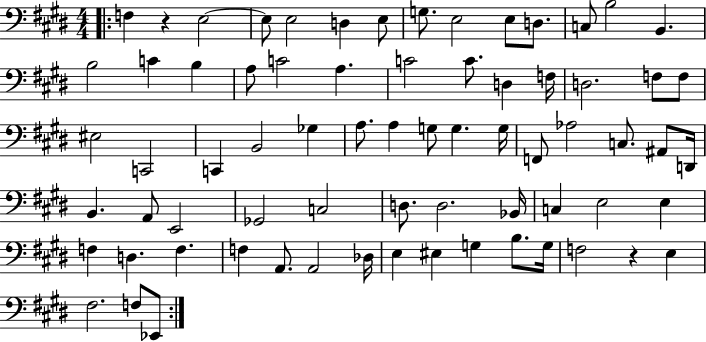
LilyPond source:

{
  \clef bass
  \numericTimeSignature
  \time 4/4
  \key e \major
  \repeat volta 2 { \bar ".|:" f4 r4 e2~ | e8 e2 d4 e8 | g8. e2 e8 d8. | c8 b2 b,4. | \break b2 c'4 b4 | a8 c'2 a4. | c'2 c'8. d4 f16 | d2. f8 f8 | \break eis2 c,2 | c,4 b,2 ges4 | a8. a4 g8 g4. g16 | f,8 aes2 c8. ais,8 d,16 | \break b,4. a,8 e,2 | ges,2 c2 | d8. d2. bes,16 | c4 e2 e4 | \break f4 d4. f4. | f4 a,8. a,2 des16 | e4 eis4 g4 b8. g16 | f2 r4 e4 | \break fis2. f8 ees,8 | }
}